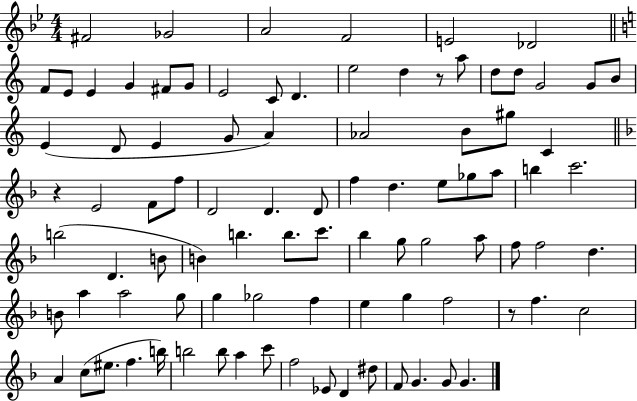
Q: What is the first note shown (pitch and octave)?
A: F#4